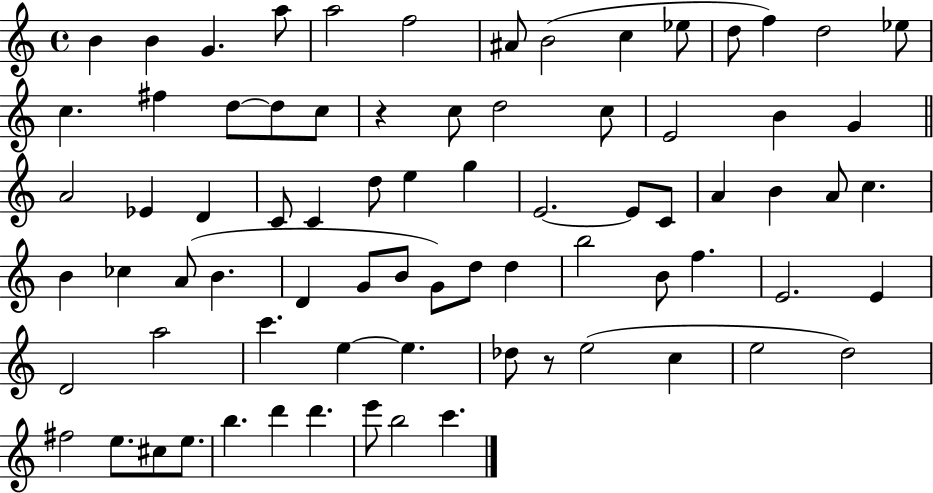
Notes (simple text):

B4/q B4/q G4/q. A5/e A5/h F5/h A#4/e B4/h C5/q Eb5/e D5/e F5/q D5/h Eb5/e C5/q. F#5/q D5/e D5/e C5/e R/q C5/e D5/h C5/e E4/h B4/q G4/q A4/h Eb4/q D4/q C4/e C4/q D5/e E5/q G5/q E4/h. E4/e C4/e A4/q B4/q A4/e C5/q. B4/q Cb5/q A4/e B4/q. D4/q G4/e B4/e G4/e D5/e D5/q B5/h B4/e F5/q. E4/h. E4/q D4/h A5/h C6/q. E5/q E5/q. Db5/e R/e E5/h C5/q E5/h D5/h F#5/h E5/e. C#5/e E5/e. B5/q. D6/q D6/q. E6/e B5/h C6/q.